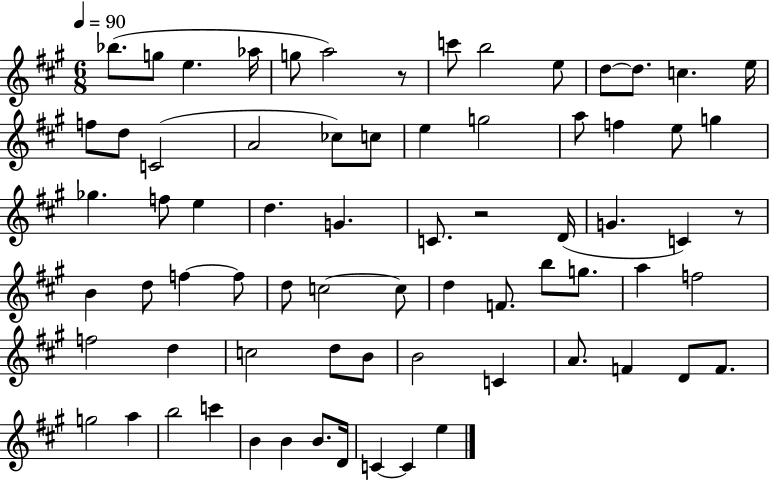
Bb5/e. G5/e E5/q. Ab5/s G5/e A5/h R/e C6/e B5/h E5/e D5/e D5/e. C5/q. E5/s F5/e D5/e C4/h A4/h Cb5/e C5/e E5/q G5/h A5/e F5/q E5/e G5/q Gb5/q. F5/e E5/q D5/q. G4/q. C4/e. R/h D4/s G4/q. C4/q R/e B4/q D5/e F5/q F5/e D5/e C5/h C5/e D5/q F4/e. B5/e G5/e. A5/q F5/h F5/h D5/q C5/h D5/e B4/e B4/h C4/q A4/e. F4/q D4/e F4/e. G5/h A5/q B5/h C6/q B4/q B4/q B4/e. D4/s C4/q C4/q E5/q